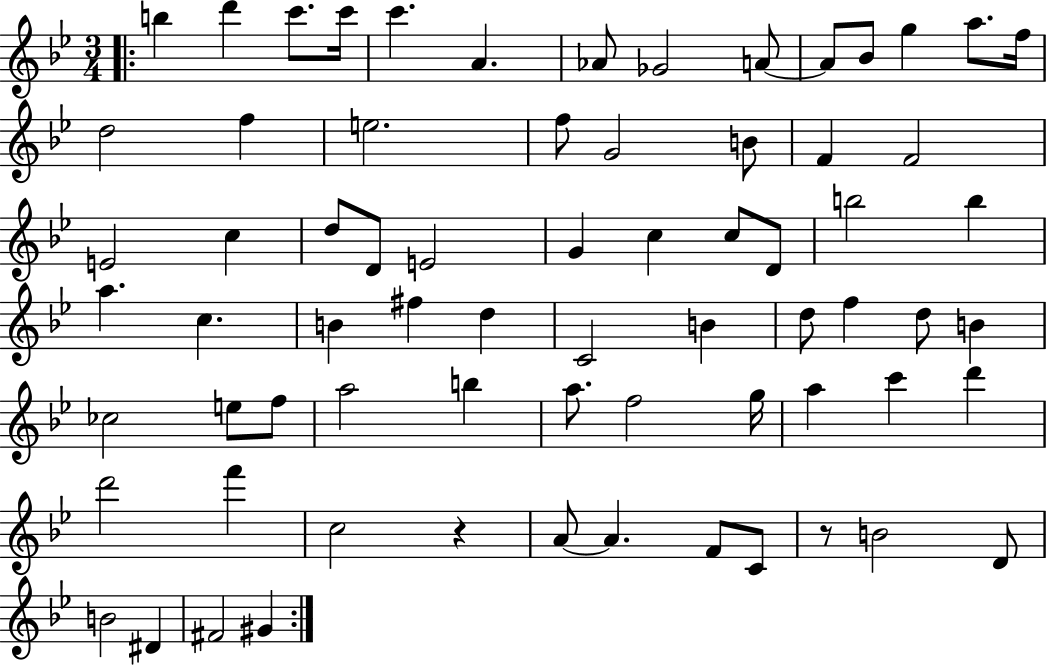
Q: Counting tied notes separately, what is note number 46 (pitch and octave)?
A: E5